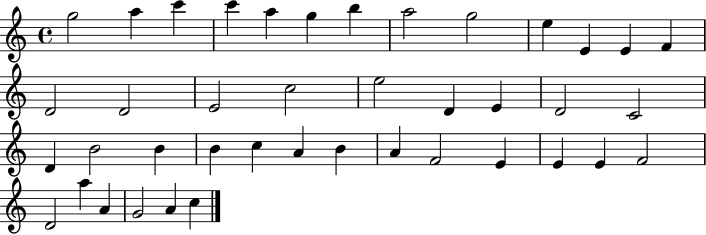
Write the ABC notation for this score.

X:1
T:
M:C
L:1/8
K:C
g4 a2 c'2 | c'2 a2 g2 b2 | a4 g4 | e2 E2 E2 F2 |
D4 D4 | E4 c4 | e4 D2 E2 | D4 C4 |
D2 B4 B2 | B2 c2 A2 B2 | A2 F4 E2 | E2 E2 F4 |
D4 a2 A2 | G4 A2 c2 |]